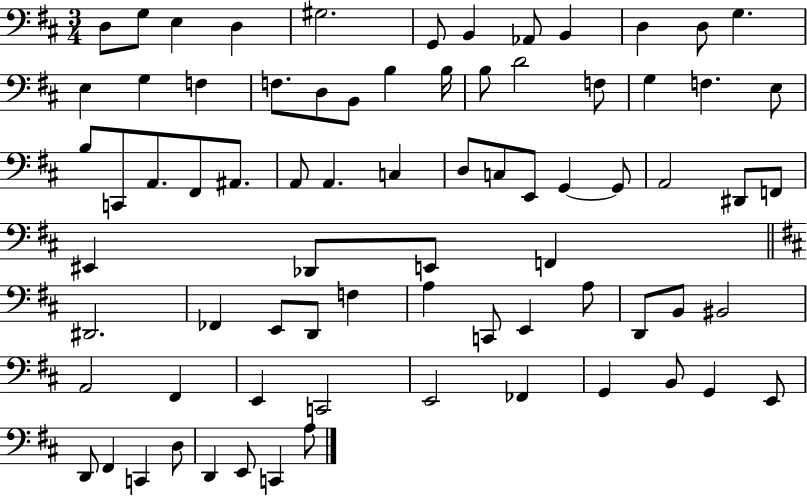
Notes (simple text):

D3/e G3/e E3/q D3/q G#3/h. G2/e B2/q Ab2/e B2/q D3/q D3/e G3/q. E3/q G3/q F3/q F3/e. D3/e B2/e B3/q B3/s B3/e D4/h F3/e G3/q F3/q. E3/e B3/e C2/e A2/e. F#2/e A#2/e. A2/e A2/q. C3/q D3/e C3/e E2/e G2/q G2/e A2/h D#2/e F2/e E#2/q Db2/e E2/e F2/q D#2/h. Fb2/q E2/e D2/e F3/q A3/q C2/e E2/q A3/e D2/e B2/e B#2/h A2/h F#2/q E2/q C2/h E2/h Fb2/q G2/q B2/e G2/q E2/e D2/e F#2/q C2/q D3/e D2/q E2/e C2/q A3/e